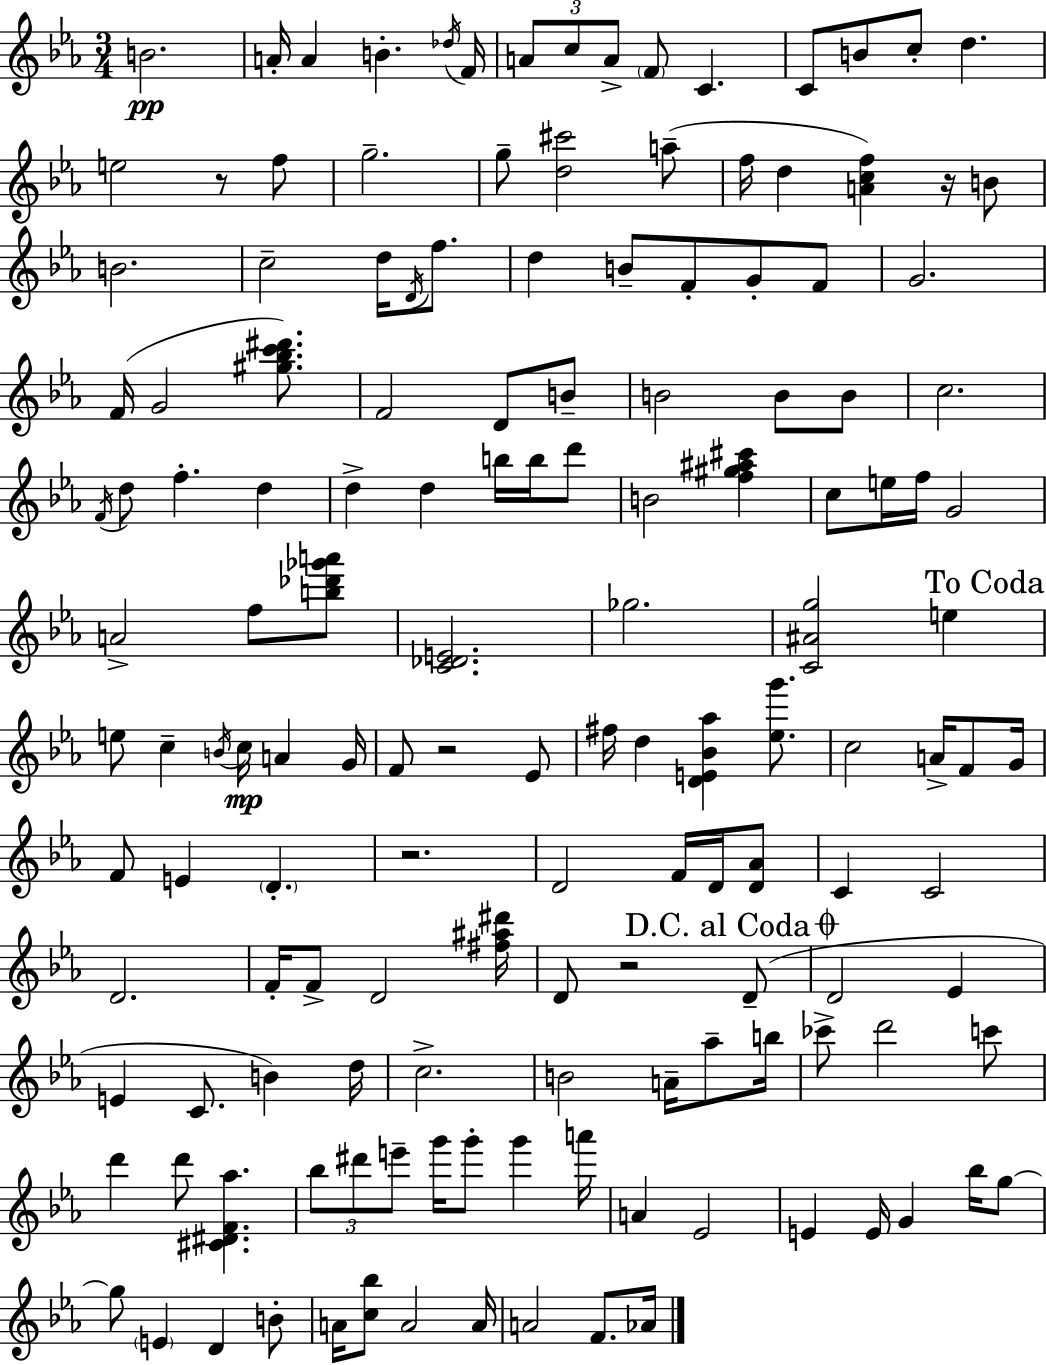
X:1
T:
M:3/4
L:1/8
K:Eb
!pp!=B6 | .=A/2 =A2 .=B3 {/_d/2} F/2 | (3=A c !accent!=A F C3 | C =B .c d3 |
=e4 z f | !tenuto!g6 | !tenuto!g [d^c']4 (!tenuto!=a | f/2 d2 [=Acf]2) z/2 =B |
=B6 | !tenuto!c4 d/2 {/D/2} f3/2 | d2 !tenuto!=B .F .G F | G6 |
(F/2 G4 [^gbc'^d']3/2) | F4 D !tenuto!=B | =B4 =B =B | c6 |
{/F/2} d .f3 d2 | !accent!d2 d2 =b/2 =b/2 d' | =B4 [f^g^a^c']2 | c =e/2 f/2 G4 |
!accent!=A4 f [=b_d'_g'=a'] | [C_D=E]6 | _g6 | [C^Ag]4 =e2 "^To Coda"|
=e !tenuto!c2 {/=B/2} !mp!c/2 =A2 G/2 | F z4 E | ^f/2 d2 [D=EBa]2 [_eg']3/2 | c4 !accent!=A/2 F G/2 |
F =E2 .D3 | z6 | D4 F/2 D/2 [DA] | C2 C4 |
D6 | .F/2 !accent!F D4 [^f^a^d']/2 | D z4 (!tenuto!D "^D.C. al Coda"| !coda!D4 E2 |
=E2 C3/2 =B2) d/2 | !accent!c6 | =B4 !tenuto!=A/2 !tenuto!_a =b/2 | !accent!_c' d'4 =c' |
d'2 d' [^C^DFa]3 | (3b ^d' !tenuto!=e' g'/2 .g' g'2 =a'/2 | =A2 E4 | =E2 =E/2 G2 b/2 g- |
g =E2 D2 .=B | =A/2 [cb] =A4 =A/2 | =A4 F3/2 _A/2 |]